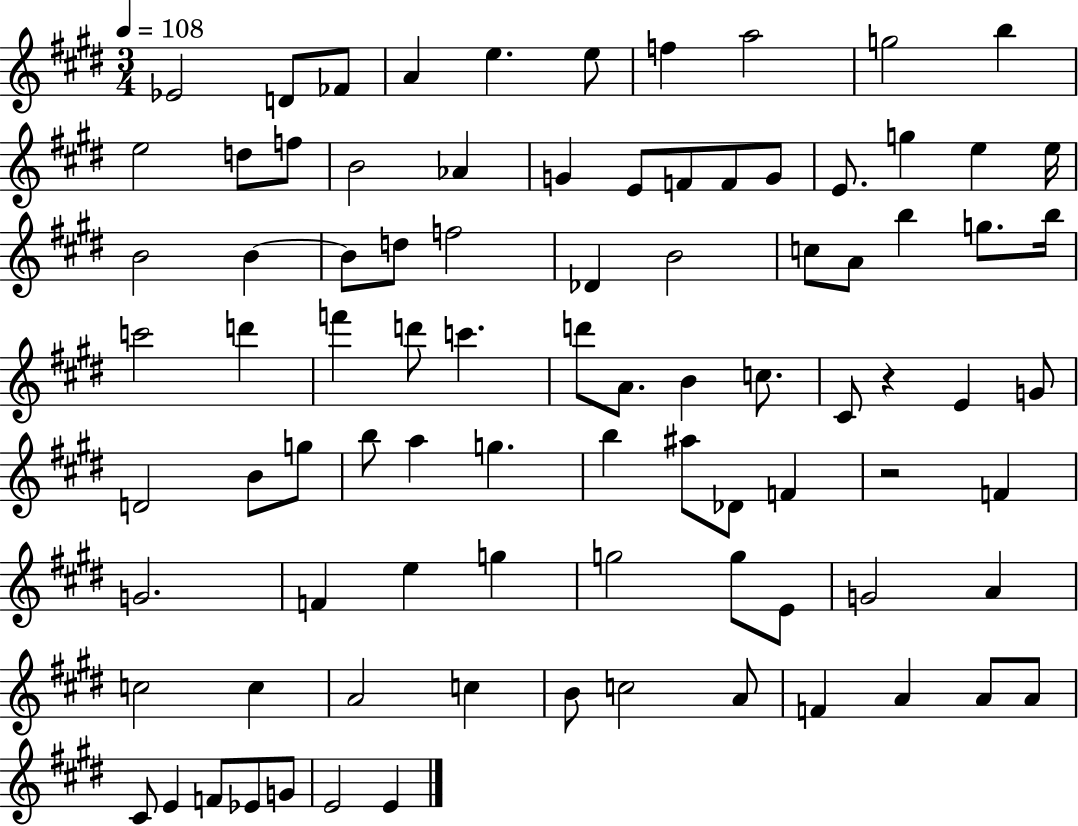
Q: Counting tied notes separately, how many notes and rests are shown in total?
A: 88